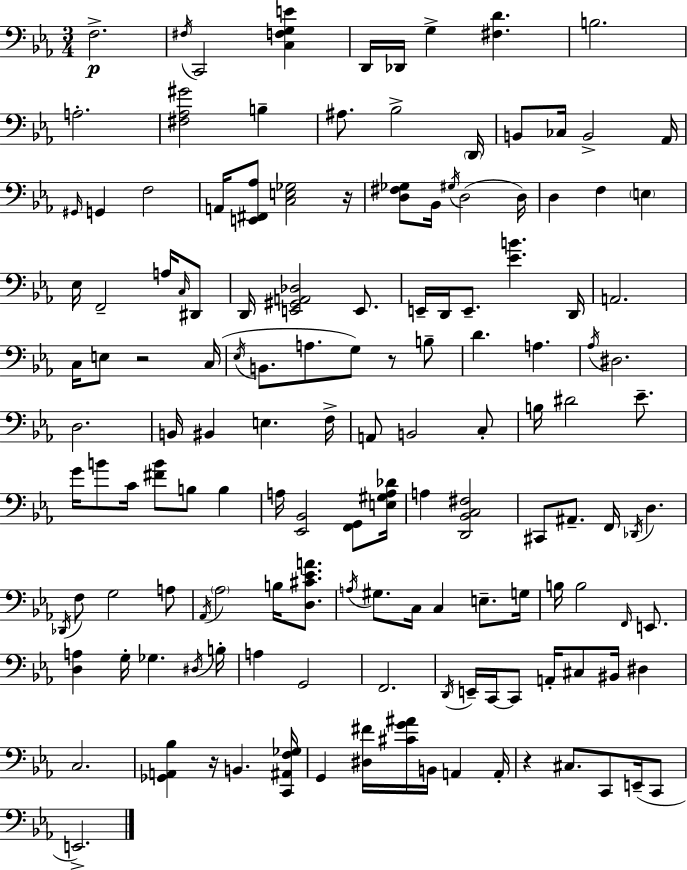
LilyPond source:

{
  \clef bass
  \numericTimeSignature
  \time 3/4
  \key c \minor
  f2.->\p | \acciaccatura { fis16 } c,2 <c f g e'>4 | d,16 des,16 g4-> <fis d'>4. | b2. | \break a2.-. | <fis aes gis'>2 b4-- | ais8. bes2-> \parenthesize d,16 | b,8 ces16 b,2-> aes,16 | \break \grace { gis,16 } g,4 f2 | a,16 <e, fis, aes>8 <c e ges>2 r16 | <d fis ges>8 bes,16 \acciaccatura { gis16 }( d2 d16) | d4 f4 \parenthesize e4 | \break ees16 f,2-- a16 \grace { c16 } dis,8 | d,16 <e, gis, a, des>2 e,8. | e,16-- d,16 e,8.-- <ees' b'>4. d,16 | a,2. | \break c16 e8 r2 c16( | \acciaccatura { ees16 } b,8. a8. g8) r8 b8-- | d'4. a4. | \acciaccatura { aes16 } dis2. | \break d2. | b,16 bis,4 e4. f16-> | a,8 b,2 c8-. | b16 dis'2 ees'8.-- | \break g'16 b'8 c'16 <fis' b'>8 b8 b4 | a16 <ees, bes,>2 <f, g,>8 <e gis a des'>16 | a4 <d, bes, c fis>2 | cis,8 ais,8.-- f,16 \acciaccatura { des,16 } d4. | \break \acciaccatura { des,16 } f8 g2 a8 | \acciaccatura { aes,16 } \parenthesize aes2 b16 <d cis' ees' a'>8. | \acciaccatura { a16 } gis8. c16 c4 e8.-- g16 | b16 b2 \grace { f,16 } e,8. | \break <d a>4 g16-. ges4. \acciaccatura { dis16 } b16-. | a4 g,2 | f,2. | \acciaccatura { d,16 } e,16-- c,16~ c,8 a,16-. cis8 bis,16 dis4 | \break c2. | <ges, a, bes>4 r16 b,4. <c, ais, f ges>16 | g,4 <dis fis'>16 <cis' g' ais'>16 b,16 a,4 a,16-. | r4 cis8. c,8 e,16--( c,8 | \break e,2.->) | \bar "|."
}